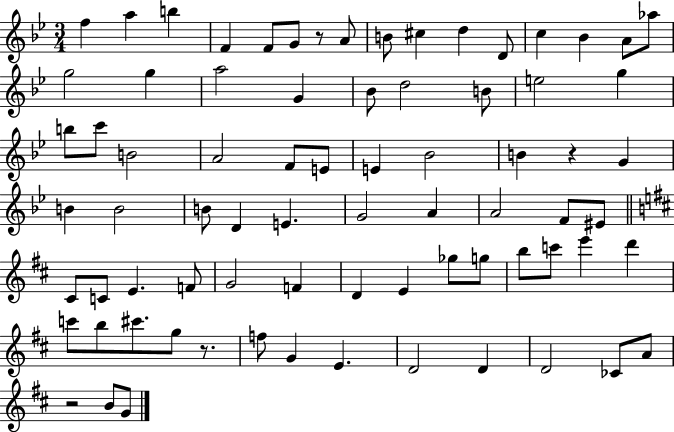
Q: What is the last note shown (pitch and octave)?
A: G4